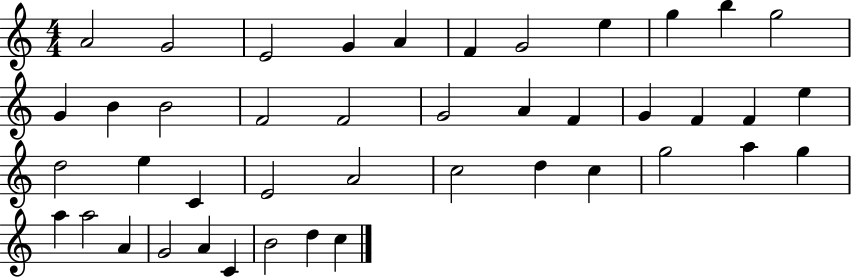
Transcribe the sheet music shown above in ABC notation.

X:1
T:
M:4/4
L:1/8
K:C
A4 G4 | E4 G2 A2 | F2 G4 e2 | g2 b2 g4 |
G2 B2 B4 | F4 F4 | G4 A2 F2 | G2 F2 F2 e2 |
d4 e2 C2 | E4 A4 | c4 d2 c2 | g4 a2 g2 |
a2 a4 A2 | G4 A2 C2 | B4 d2 c2 |]